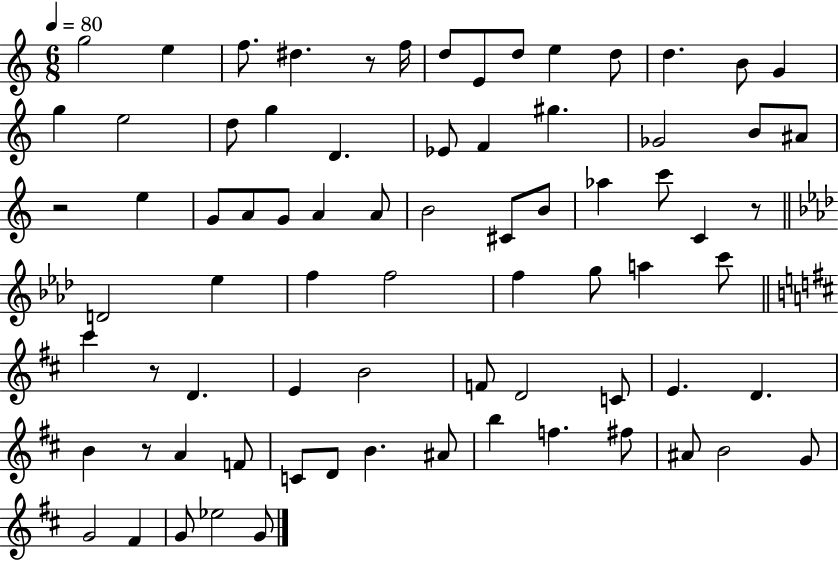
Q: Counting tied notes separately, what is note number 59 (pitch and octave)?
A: B4